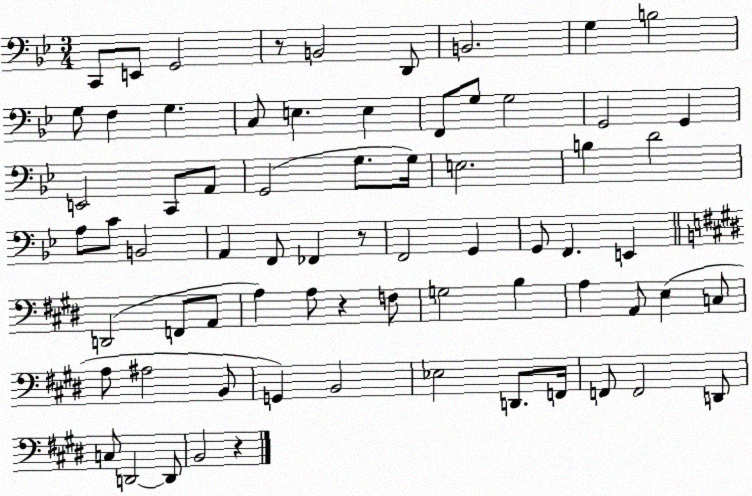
X:1
T:
M:3/4
L:1/8
K:Bb clef=bass
C,, =E,, G,,4 | z =B,,4 D,, | =B,,6 | G,2 =B,4 |
G, F,2 G,3 | C, =E,3 =E,2 | F,, G, G,4 | G,,4 G,,2 |
=E,,4 C,, A,, | (G,,4 G,3/2 G,/2) | =E,6 | =B,2 D4 |
A, C =B,,4 | A,,2 F,, _F,,2 z | F,,4 G,,2 | G,, F,,3 =E,,2 ||
K:E clef=bass
(=D,,4 =F,, A,, | A,2) A, z2 =F, | =G,4 B,2 | A,2 A,, (E,2 =C, |
A, ^A,4 B,, | =G,,2) B,,4 | _E,4 =D,,3/2 =F,,/2 | =F,, =F,,4 =D,, |
=C, =D,,4- =D,, | B,,4 z2 |]